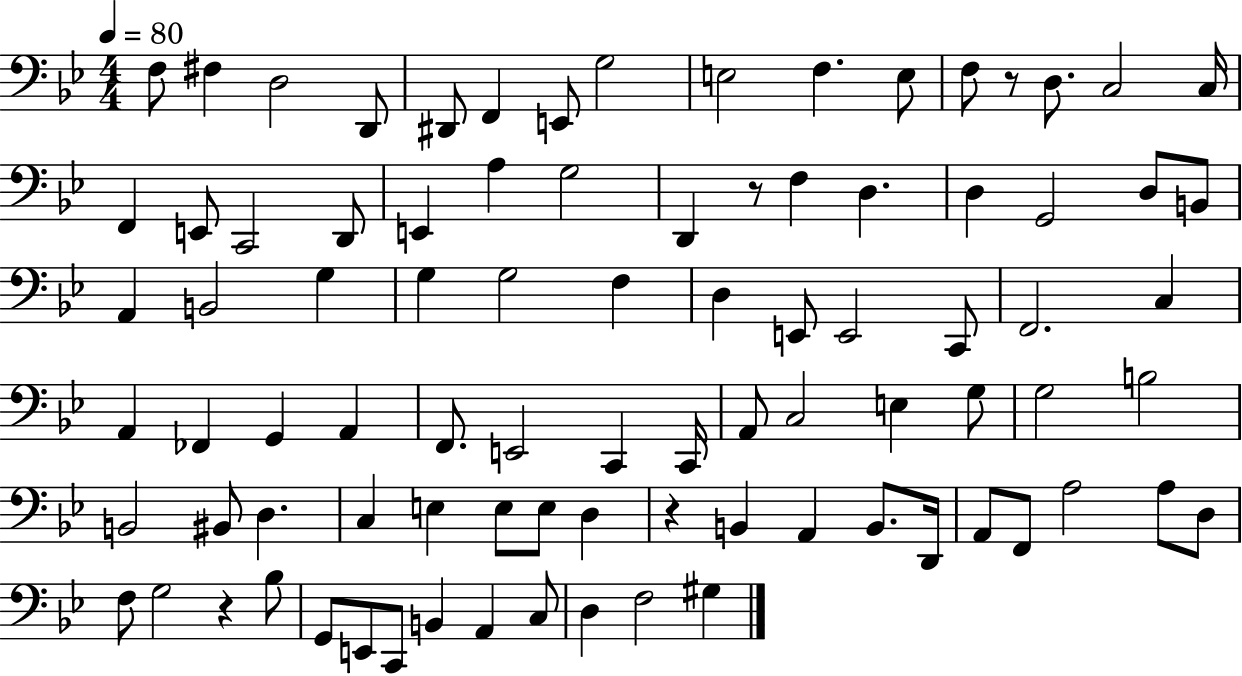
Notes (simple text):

F3/e F#3/q D3/h D2/e D#2/e F2/q E2/e G3/h E3/h F3/q. E3/e F3/e R/e D3/e. C3/h C3/s F2/q E2/e C2/h D2/e E2/q A3/q G3/h D2/q R/e F3/q D3/q. D3/q G2/h D3/e B2/e A2/q B2/h G3/q G3/q G3/h F3/q D3/q E2/e E2/h C2/e F2/h. C3/q A2/q Fb2/q G2/q A2/q F2/e. E2/h C2/q C2/s A2/e C3/h E3/q G3/e G3/h B3/h B2/h B#2/e D3/q. C3/q E3/q E3/e E3/e D3/q R/q B2/q A2/q B2/e. D2/s A2/e F2/e A3/h A3/e D3/e F3/e G3/h R/q Bb3/e G2/e E2/e C2/e B2/q A2/q C3/e D3/q F3/h G#3/q